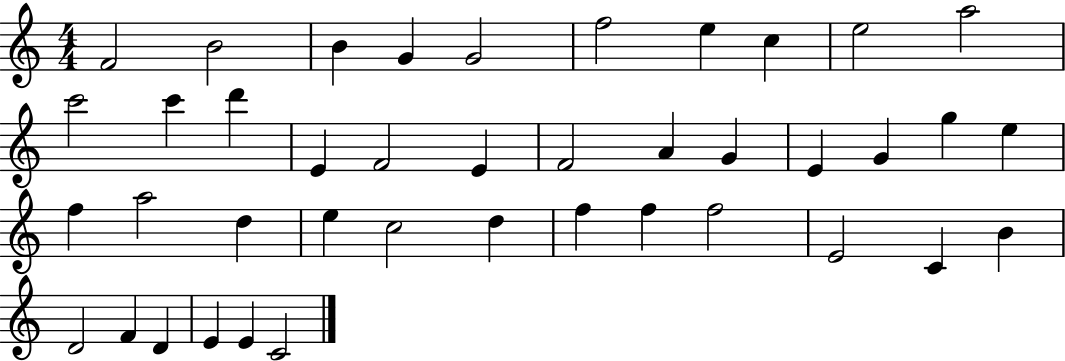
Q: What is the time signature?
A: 4/4